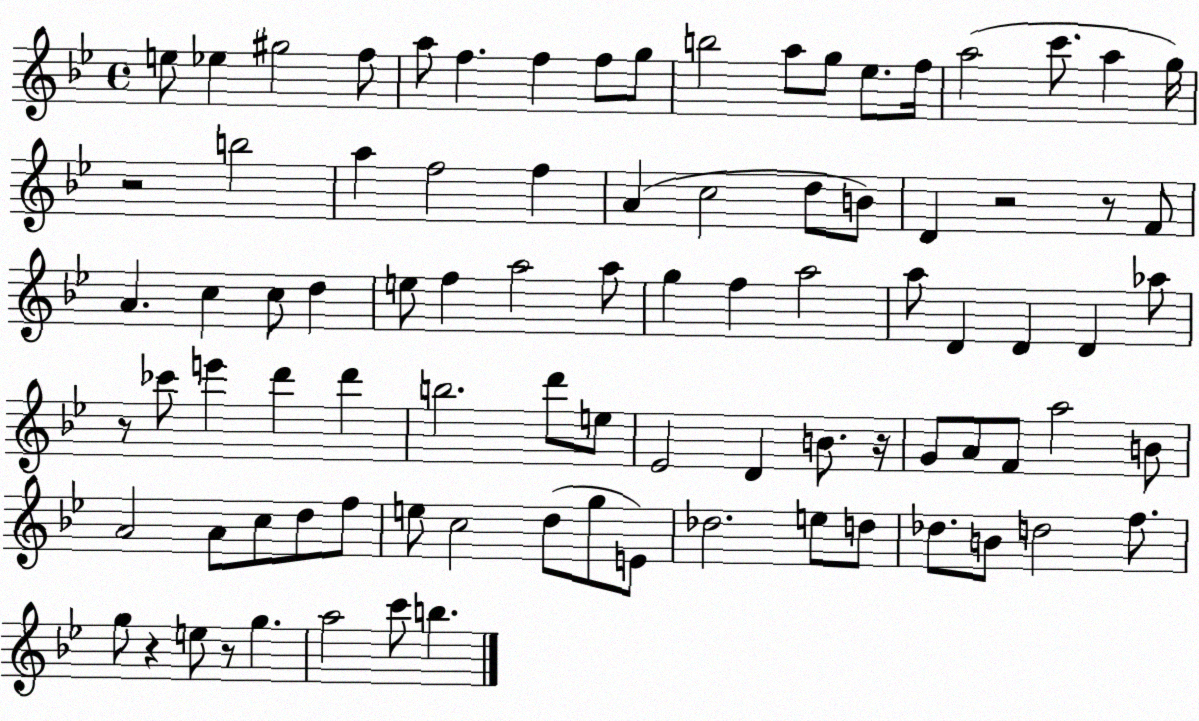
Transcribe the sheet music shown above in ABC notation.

X:1
T:
M:C
L:1/8
K:Bb
=e _e2 ^g4 f | a f3 f2 f g | =b4 a g e3/2 f/2 | (a4 c'3/2 a2 g/2) |
z4 =b4 | a2 f4 f2 | (A2 c4 d =B) | D2 z4 z F |
A3 c2 c d2 | =e f2 a4 a | g2 f2 a4 | a D2 D2 D2 _a |
z _c' =e'2 d'2 d'2 | =b6 d' =e | E4 D2 =B3/2 z/2 | G A F a4 =B |
A4 A c d f | =e c4 (d g =E) | _d6 =e =d | _d3/2 =B =d4 f3/2 |
g z2 =e z g3 | a4 c' =b3 |]